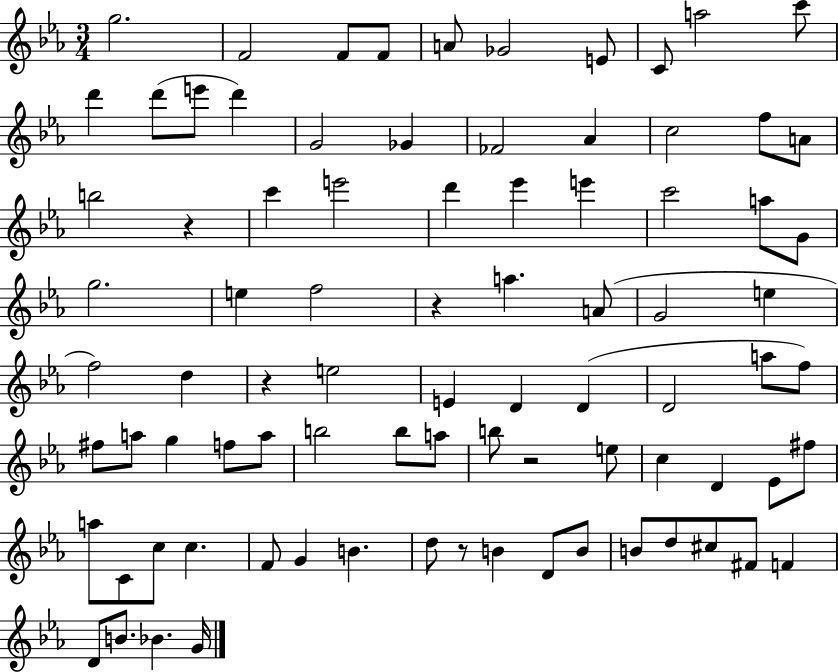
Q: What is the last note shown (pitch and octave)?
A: G4